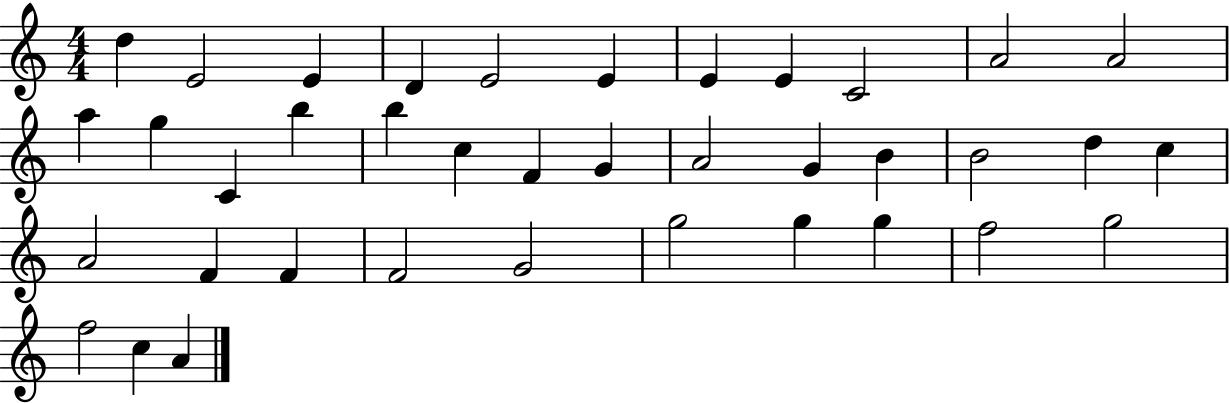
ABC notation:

X:1
T:
M:4/4
L:1/8
K:C
d2 E4 E2 | D2 E4 E2 | E2 E2 C4 | A4 A4 |
a2 g2 C2 b2 | b2 c2 F2 G2 | A4 G2 B2 | B4 d2 c2 |
A4 F2 F2 | F4 G4 | g4 g2 g2 | f4 g4 |
f4 c2 A2 |]